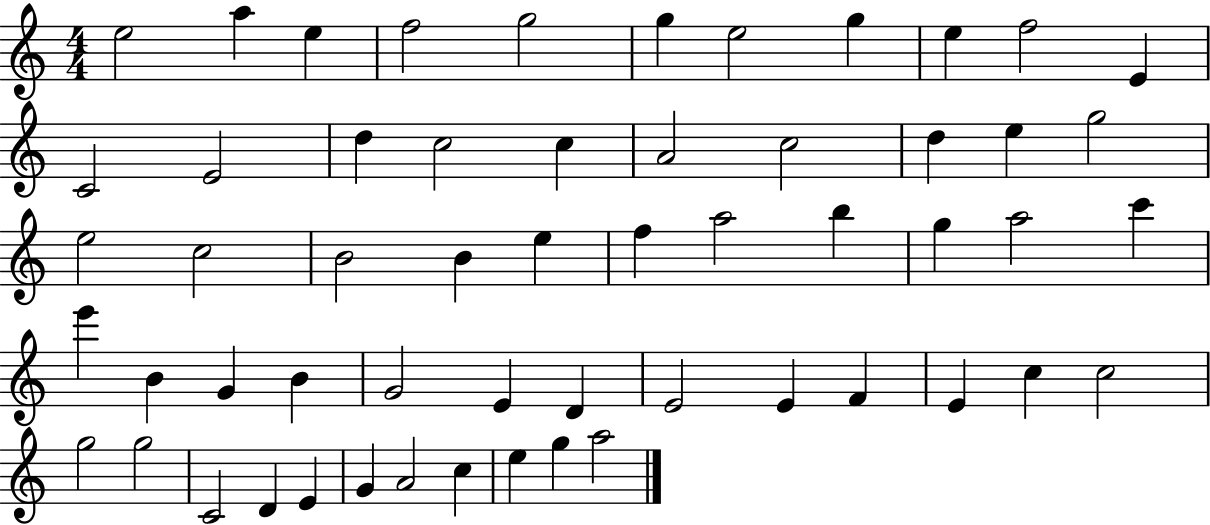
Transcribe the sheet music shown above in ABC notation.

X:1
T:
M:4/4
L:1/8
K:C
e4 a2 e2 | f4 g4 | g2 e4 g2 | e2 f4 E2 |
C4 E4 | d2 c4 c2 | A4 c4 | d2 e2 g4 |
e4 c4 | B4 B2 e2 | f2 a4 b2 | g2 a4 c'2 |
e'2 B2 G2 B2 | G4 E2 D2 | E4 E2 F2 | E2 c2 c4 |
g4 g4 | C4 D2 E2 | G2 A4 c2 | e2 g2 a4 |]